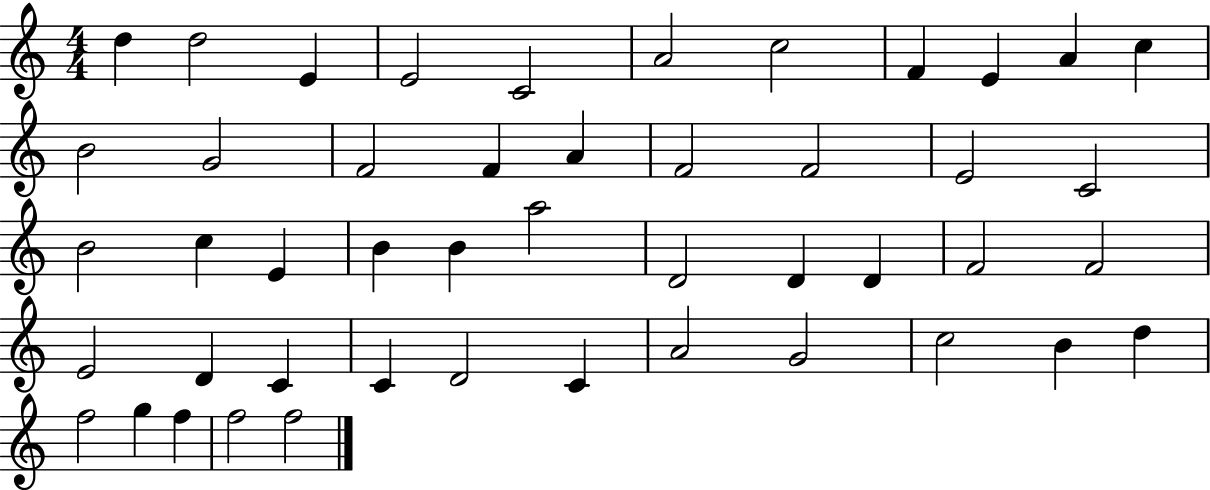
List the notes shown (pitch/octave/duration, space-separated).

D5/q D5/h E4/q E4/h C4/h A4/h C5/h F4/q E4/q A4/q C5/q B4/h G4/h F4/h F4/q A4/q F4/h F4/h E4/h C4/h B4/h C5/q E4/q B4/q B4/q A5/h D4/h D4/q D4/q F4/h F4/h E4/h D4/q C4/q C4/q D4/h C4/q A4/h G4/h C5/h B4/q D5/q F5/h G5/q F5/q F5/h F5/h